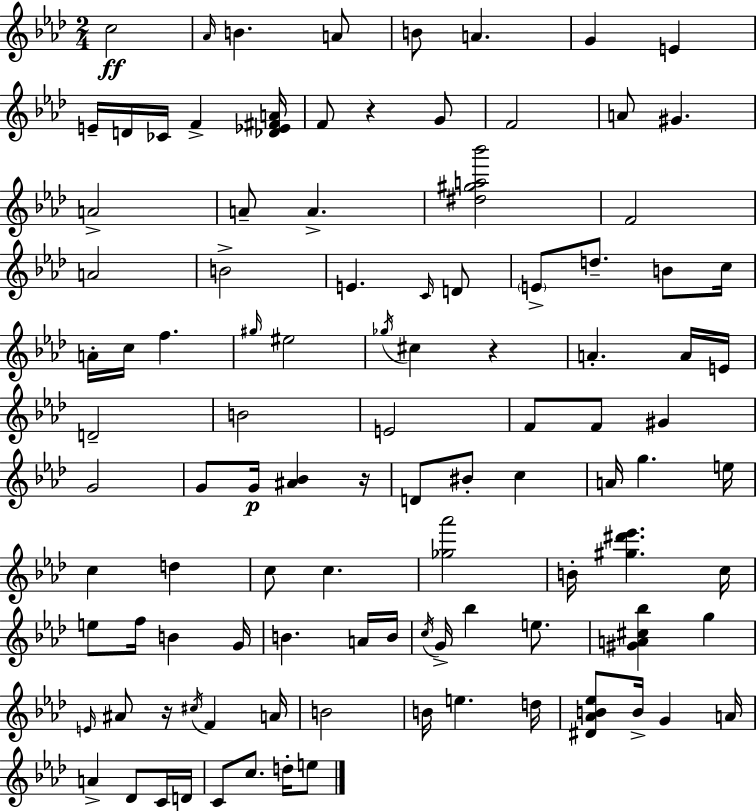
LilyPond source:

{
  \clef treble
  \numericTimeSignature
  \time 2/4
  \key aes \major
  c''2\ff | \grace { aes'16 } b'4. a'8 | b'8 a'4. | g'4 e'4 | \break e'16-- d'16 ces'16 f'4-> <des' ees' fis' a'>16 | f'8 r4 g'8 | f'2 | a'8 gis'4. | \break a'2-> | a'8-- a'4.-> | <dis'' gis'' a'' bes'''>2 | f'2 | \break a'2 | b'2-> | e'4. \grace { c'16 } d'8 | \parenthesize e'8-> d''8.-- b'8 c''16 | \break a'16-. c''16 f''4. | \grace { gis''16 } eis''2 | \acciaccatura { ges''16 } cis''4 r4 | a'4.-. a'16 e'16 | \break d'2-- | b'2 | e'2 | f'8 f'8 gis'4 | \break g'2 | g'8 g'16\p <ais' bes'>4 r16 | d'8 bis'8-. c''4 | a'16 g''4. e''16 | \break c''4 d''4 | c''8 c''4. | <ges'' aes'''>2 | b'16-. <gis'' dis''' ees'''>4. c''16 | \break e''8 f''16 b'4 g'16 | b'4. a'16 b'16 | \acciaccatura { c''16 } g'16-> bes''4 e''8. | <gis' a' cis'' bes''>4 g''4 | \break \grace { e'16 } ais'8 r16 \acciaccatura { cis''16 } f'4 a'16 | b'2 | b'16 e''4. d''16 | <dis' aes' b' ees''>8 b'16-> g'4 a'16 | \break a'4-> des'8 c'16 d'16 | c'8 c''8. d''16-. e''8 | \bar "|."
}